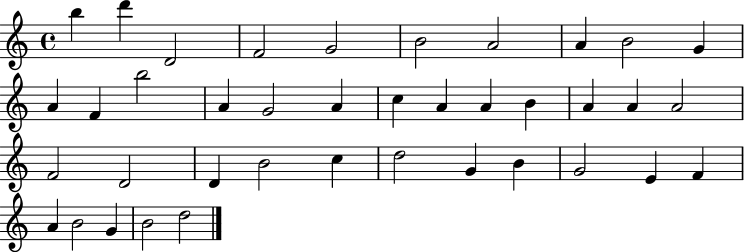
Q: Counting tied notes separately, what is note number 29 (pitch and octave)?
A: D5